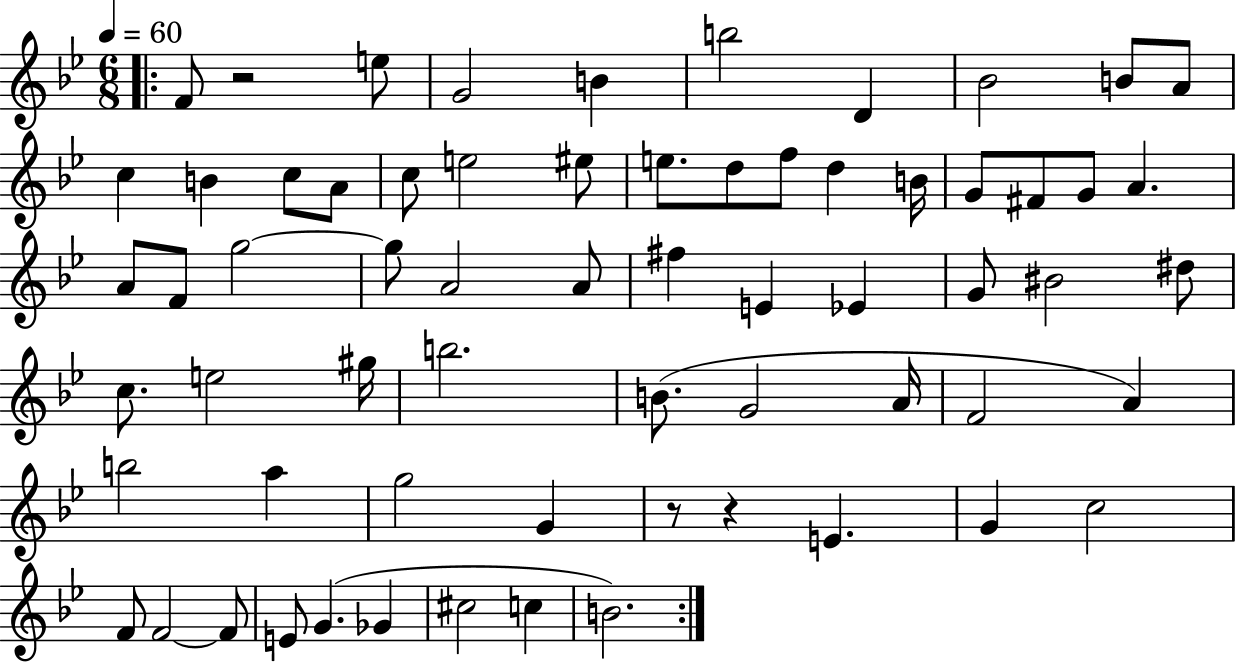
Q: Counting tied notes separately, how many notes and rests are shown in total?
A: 65